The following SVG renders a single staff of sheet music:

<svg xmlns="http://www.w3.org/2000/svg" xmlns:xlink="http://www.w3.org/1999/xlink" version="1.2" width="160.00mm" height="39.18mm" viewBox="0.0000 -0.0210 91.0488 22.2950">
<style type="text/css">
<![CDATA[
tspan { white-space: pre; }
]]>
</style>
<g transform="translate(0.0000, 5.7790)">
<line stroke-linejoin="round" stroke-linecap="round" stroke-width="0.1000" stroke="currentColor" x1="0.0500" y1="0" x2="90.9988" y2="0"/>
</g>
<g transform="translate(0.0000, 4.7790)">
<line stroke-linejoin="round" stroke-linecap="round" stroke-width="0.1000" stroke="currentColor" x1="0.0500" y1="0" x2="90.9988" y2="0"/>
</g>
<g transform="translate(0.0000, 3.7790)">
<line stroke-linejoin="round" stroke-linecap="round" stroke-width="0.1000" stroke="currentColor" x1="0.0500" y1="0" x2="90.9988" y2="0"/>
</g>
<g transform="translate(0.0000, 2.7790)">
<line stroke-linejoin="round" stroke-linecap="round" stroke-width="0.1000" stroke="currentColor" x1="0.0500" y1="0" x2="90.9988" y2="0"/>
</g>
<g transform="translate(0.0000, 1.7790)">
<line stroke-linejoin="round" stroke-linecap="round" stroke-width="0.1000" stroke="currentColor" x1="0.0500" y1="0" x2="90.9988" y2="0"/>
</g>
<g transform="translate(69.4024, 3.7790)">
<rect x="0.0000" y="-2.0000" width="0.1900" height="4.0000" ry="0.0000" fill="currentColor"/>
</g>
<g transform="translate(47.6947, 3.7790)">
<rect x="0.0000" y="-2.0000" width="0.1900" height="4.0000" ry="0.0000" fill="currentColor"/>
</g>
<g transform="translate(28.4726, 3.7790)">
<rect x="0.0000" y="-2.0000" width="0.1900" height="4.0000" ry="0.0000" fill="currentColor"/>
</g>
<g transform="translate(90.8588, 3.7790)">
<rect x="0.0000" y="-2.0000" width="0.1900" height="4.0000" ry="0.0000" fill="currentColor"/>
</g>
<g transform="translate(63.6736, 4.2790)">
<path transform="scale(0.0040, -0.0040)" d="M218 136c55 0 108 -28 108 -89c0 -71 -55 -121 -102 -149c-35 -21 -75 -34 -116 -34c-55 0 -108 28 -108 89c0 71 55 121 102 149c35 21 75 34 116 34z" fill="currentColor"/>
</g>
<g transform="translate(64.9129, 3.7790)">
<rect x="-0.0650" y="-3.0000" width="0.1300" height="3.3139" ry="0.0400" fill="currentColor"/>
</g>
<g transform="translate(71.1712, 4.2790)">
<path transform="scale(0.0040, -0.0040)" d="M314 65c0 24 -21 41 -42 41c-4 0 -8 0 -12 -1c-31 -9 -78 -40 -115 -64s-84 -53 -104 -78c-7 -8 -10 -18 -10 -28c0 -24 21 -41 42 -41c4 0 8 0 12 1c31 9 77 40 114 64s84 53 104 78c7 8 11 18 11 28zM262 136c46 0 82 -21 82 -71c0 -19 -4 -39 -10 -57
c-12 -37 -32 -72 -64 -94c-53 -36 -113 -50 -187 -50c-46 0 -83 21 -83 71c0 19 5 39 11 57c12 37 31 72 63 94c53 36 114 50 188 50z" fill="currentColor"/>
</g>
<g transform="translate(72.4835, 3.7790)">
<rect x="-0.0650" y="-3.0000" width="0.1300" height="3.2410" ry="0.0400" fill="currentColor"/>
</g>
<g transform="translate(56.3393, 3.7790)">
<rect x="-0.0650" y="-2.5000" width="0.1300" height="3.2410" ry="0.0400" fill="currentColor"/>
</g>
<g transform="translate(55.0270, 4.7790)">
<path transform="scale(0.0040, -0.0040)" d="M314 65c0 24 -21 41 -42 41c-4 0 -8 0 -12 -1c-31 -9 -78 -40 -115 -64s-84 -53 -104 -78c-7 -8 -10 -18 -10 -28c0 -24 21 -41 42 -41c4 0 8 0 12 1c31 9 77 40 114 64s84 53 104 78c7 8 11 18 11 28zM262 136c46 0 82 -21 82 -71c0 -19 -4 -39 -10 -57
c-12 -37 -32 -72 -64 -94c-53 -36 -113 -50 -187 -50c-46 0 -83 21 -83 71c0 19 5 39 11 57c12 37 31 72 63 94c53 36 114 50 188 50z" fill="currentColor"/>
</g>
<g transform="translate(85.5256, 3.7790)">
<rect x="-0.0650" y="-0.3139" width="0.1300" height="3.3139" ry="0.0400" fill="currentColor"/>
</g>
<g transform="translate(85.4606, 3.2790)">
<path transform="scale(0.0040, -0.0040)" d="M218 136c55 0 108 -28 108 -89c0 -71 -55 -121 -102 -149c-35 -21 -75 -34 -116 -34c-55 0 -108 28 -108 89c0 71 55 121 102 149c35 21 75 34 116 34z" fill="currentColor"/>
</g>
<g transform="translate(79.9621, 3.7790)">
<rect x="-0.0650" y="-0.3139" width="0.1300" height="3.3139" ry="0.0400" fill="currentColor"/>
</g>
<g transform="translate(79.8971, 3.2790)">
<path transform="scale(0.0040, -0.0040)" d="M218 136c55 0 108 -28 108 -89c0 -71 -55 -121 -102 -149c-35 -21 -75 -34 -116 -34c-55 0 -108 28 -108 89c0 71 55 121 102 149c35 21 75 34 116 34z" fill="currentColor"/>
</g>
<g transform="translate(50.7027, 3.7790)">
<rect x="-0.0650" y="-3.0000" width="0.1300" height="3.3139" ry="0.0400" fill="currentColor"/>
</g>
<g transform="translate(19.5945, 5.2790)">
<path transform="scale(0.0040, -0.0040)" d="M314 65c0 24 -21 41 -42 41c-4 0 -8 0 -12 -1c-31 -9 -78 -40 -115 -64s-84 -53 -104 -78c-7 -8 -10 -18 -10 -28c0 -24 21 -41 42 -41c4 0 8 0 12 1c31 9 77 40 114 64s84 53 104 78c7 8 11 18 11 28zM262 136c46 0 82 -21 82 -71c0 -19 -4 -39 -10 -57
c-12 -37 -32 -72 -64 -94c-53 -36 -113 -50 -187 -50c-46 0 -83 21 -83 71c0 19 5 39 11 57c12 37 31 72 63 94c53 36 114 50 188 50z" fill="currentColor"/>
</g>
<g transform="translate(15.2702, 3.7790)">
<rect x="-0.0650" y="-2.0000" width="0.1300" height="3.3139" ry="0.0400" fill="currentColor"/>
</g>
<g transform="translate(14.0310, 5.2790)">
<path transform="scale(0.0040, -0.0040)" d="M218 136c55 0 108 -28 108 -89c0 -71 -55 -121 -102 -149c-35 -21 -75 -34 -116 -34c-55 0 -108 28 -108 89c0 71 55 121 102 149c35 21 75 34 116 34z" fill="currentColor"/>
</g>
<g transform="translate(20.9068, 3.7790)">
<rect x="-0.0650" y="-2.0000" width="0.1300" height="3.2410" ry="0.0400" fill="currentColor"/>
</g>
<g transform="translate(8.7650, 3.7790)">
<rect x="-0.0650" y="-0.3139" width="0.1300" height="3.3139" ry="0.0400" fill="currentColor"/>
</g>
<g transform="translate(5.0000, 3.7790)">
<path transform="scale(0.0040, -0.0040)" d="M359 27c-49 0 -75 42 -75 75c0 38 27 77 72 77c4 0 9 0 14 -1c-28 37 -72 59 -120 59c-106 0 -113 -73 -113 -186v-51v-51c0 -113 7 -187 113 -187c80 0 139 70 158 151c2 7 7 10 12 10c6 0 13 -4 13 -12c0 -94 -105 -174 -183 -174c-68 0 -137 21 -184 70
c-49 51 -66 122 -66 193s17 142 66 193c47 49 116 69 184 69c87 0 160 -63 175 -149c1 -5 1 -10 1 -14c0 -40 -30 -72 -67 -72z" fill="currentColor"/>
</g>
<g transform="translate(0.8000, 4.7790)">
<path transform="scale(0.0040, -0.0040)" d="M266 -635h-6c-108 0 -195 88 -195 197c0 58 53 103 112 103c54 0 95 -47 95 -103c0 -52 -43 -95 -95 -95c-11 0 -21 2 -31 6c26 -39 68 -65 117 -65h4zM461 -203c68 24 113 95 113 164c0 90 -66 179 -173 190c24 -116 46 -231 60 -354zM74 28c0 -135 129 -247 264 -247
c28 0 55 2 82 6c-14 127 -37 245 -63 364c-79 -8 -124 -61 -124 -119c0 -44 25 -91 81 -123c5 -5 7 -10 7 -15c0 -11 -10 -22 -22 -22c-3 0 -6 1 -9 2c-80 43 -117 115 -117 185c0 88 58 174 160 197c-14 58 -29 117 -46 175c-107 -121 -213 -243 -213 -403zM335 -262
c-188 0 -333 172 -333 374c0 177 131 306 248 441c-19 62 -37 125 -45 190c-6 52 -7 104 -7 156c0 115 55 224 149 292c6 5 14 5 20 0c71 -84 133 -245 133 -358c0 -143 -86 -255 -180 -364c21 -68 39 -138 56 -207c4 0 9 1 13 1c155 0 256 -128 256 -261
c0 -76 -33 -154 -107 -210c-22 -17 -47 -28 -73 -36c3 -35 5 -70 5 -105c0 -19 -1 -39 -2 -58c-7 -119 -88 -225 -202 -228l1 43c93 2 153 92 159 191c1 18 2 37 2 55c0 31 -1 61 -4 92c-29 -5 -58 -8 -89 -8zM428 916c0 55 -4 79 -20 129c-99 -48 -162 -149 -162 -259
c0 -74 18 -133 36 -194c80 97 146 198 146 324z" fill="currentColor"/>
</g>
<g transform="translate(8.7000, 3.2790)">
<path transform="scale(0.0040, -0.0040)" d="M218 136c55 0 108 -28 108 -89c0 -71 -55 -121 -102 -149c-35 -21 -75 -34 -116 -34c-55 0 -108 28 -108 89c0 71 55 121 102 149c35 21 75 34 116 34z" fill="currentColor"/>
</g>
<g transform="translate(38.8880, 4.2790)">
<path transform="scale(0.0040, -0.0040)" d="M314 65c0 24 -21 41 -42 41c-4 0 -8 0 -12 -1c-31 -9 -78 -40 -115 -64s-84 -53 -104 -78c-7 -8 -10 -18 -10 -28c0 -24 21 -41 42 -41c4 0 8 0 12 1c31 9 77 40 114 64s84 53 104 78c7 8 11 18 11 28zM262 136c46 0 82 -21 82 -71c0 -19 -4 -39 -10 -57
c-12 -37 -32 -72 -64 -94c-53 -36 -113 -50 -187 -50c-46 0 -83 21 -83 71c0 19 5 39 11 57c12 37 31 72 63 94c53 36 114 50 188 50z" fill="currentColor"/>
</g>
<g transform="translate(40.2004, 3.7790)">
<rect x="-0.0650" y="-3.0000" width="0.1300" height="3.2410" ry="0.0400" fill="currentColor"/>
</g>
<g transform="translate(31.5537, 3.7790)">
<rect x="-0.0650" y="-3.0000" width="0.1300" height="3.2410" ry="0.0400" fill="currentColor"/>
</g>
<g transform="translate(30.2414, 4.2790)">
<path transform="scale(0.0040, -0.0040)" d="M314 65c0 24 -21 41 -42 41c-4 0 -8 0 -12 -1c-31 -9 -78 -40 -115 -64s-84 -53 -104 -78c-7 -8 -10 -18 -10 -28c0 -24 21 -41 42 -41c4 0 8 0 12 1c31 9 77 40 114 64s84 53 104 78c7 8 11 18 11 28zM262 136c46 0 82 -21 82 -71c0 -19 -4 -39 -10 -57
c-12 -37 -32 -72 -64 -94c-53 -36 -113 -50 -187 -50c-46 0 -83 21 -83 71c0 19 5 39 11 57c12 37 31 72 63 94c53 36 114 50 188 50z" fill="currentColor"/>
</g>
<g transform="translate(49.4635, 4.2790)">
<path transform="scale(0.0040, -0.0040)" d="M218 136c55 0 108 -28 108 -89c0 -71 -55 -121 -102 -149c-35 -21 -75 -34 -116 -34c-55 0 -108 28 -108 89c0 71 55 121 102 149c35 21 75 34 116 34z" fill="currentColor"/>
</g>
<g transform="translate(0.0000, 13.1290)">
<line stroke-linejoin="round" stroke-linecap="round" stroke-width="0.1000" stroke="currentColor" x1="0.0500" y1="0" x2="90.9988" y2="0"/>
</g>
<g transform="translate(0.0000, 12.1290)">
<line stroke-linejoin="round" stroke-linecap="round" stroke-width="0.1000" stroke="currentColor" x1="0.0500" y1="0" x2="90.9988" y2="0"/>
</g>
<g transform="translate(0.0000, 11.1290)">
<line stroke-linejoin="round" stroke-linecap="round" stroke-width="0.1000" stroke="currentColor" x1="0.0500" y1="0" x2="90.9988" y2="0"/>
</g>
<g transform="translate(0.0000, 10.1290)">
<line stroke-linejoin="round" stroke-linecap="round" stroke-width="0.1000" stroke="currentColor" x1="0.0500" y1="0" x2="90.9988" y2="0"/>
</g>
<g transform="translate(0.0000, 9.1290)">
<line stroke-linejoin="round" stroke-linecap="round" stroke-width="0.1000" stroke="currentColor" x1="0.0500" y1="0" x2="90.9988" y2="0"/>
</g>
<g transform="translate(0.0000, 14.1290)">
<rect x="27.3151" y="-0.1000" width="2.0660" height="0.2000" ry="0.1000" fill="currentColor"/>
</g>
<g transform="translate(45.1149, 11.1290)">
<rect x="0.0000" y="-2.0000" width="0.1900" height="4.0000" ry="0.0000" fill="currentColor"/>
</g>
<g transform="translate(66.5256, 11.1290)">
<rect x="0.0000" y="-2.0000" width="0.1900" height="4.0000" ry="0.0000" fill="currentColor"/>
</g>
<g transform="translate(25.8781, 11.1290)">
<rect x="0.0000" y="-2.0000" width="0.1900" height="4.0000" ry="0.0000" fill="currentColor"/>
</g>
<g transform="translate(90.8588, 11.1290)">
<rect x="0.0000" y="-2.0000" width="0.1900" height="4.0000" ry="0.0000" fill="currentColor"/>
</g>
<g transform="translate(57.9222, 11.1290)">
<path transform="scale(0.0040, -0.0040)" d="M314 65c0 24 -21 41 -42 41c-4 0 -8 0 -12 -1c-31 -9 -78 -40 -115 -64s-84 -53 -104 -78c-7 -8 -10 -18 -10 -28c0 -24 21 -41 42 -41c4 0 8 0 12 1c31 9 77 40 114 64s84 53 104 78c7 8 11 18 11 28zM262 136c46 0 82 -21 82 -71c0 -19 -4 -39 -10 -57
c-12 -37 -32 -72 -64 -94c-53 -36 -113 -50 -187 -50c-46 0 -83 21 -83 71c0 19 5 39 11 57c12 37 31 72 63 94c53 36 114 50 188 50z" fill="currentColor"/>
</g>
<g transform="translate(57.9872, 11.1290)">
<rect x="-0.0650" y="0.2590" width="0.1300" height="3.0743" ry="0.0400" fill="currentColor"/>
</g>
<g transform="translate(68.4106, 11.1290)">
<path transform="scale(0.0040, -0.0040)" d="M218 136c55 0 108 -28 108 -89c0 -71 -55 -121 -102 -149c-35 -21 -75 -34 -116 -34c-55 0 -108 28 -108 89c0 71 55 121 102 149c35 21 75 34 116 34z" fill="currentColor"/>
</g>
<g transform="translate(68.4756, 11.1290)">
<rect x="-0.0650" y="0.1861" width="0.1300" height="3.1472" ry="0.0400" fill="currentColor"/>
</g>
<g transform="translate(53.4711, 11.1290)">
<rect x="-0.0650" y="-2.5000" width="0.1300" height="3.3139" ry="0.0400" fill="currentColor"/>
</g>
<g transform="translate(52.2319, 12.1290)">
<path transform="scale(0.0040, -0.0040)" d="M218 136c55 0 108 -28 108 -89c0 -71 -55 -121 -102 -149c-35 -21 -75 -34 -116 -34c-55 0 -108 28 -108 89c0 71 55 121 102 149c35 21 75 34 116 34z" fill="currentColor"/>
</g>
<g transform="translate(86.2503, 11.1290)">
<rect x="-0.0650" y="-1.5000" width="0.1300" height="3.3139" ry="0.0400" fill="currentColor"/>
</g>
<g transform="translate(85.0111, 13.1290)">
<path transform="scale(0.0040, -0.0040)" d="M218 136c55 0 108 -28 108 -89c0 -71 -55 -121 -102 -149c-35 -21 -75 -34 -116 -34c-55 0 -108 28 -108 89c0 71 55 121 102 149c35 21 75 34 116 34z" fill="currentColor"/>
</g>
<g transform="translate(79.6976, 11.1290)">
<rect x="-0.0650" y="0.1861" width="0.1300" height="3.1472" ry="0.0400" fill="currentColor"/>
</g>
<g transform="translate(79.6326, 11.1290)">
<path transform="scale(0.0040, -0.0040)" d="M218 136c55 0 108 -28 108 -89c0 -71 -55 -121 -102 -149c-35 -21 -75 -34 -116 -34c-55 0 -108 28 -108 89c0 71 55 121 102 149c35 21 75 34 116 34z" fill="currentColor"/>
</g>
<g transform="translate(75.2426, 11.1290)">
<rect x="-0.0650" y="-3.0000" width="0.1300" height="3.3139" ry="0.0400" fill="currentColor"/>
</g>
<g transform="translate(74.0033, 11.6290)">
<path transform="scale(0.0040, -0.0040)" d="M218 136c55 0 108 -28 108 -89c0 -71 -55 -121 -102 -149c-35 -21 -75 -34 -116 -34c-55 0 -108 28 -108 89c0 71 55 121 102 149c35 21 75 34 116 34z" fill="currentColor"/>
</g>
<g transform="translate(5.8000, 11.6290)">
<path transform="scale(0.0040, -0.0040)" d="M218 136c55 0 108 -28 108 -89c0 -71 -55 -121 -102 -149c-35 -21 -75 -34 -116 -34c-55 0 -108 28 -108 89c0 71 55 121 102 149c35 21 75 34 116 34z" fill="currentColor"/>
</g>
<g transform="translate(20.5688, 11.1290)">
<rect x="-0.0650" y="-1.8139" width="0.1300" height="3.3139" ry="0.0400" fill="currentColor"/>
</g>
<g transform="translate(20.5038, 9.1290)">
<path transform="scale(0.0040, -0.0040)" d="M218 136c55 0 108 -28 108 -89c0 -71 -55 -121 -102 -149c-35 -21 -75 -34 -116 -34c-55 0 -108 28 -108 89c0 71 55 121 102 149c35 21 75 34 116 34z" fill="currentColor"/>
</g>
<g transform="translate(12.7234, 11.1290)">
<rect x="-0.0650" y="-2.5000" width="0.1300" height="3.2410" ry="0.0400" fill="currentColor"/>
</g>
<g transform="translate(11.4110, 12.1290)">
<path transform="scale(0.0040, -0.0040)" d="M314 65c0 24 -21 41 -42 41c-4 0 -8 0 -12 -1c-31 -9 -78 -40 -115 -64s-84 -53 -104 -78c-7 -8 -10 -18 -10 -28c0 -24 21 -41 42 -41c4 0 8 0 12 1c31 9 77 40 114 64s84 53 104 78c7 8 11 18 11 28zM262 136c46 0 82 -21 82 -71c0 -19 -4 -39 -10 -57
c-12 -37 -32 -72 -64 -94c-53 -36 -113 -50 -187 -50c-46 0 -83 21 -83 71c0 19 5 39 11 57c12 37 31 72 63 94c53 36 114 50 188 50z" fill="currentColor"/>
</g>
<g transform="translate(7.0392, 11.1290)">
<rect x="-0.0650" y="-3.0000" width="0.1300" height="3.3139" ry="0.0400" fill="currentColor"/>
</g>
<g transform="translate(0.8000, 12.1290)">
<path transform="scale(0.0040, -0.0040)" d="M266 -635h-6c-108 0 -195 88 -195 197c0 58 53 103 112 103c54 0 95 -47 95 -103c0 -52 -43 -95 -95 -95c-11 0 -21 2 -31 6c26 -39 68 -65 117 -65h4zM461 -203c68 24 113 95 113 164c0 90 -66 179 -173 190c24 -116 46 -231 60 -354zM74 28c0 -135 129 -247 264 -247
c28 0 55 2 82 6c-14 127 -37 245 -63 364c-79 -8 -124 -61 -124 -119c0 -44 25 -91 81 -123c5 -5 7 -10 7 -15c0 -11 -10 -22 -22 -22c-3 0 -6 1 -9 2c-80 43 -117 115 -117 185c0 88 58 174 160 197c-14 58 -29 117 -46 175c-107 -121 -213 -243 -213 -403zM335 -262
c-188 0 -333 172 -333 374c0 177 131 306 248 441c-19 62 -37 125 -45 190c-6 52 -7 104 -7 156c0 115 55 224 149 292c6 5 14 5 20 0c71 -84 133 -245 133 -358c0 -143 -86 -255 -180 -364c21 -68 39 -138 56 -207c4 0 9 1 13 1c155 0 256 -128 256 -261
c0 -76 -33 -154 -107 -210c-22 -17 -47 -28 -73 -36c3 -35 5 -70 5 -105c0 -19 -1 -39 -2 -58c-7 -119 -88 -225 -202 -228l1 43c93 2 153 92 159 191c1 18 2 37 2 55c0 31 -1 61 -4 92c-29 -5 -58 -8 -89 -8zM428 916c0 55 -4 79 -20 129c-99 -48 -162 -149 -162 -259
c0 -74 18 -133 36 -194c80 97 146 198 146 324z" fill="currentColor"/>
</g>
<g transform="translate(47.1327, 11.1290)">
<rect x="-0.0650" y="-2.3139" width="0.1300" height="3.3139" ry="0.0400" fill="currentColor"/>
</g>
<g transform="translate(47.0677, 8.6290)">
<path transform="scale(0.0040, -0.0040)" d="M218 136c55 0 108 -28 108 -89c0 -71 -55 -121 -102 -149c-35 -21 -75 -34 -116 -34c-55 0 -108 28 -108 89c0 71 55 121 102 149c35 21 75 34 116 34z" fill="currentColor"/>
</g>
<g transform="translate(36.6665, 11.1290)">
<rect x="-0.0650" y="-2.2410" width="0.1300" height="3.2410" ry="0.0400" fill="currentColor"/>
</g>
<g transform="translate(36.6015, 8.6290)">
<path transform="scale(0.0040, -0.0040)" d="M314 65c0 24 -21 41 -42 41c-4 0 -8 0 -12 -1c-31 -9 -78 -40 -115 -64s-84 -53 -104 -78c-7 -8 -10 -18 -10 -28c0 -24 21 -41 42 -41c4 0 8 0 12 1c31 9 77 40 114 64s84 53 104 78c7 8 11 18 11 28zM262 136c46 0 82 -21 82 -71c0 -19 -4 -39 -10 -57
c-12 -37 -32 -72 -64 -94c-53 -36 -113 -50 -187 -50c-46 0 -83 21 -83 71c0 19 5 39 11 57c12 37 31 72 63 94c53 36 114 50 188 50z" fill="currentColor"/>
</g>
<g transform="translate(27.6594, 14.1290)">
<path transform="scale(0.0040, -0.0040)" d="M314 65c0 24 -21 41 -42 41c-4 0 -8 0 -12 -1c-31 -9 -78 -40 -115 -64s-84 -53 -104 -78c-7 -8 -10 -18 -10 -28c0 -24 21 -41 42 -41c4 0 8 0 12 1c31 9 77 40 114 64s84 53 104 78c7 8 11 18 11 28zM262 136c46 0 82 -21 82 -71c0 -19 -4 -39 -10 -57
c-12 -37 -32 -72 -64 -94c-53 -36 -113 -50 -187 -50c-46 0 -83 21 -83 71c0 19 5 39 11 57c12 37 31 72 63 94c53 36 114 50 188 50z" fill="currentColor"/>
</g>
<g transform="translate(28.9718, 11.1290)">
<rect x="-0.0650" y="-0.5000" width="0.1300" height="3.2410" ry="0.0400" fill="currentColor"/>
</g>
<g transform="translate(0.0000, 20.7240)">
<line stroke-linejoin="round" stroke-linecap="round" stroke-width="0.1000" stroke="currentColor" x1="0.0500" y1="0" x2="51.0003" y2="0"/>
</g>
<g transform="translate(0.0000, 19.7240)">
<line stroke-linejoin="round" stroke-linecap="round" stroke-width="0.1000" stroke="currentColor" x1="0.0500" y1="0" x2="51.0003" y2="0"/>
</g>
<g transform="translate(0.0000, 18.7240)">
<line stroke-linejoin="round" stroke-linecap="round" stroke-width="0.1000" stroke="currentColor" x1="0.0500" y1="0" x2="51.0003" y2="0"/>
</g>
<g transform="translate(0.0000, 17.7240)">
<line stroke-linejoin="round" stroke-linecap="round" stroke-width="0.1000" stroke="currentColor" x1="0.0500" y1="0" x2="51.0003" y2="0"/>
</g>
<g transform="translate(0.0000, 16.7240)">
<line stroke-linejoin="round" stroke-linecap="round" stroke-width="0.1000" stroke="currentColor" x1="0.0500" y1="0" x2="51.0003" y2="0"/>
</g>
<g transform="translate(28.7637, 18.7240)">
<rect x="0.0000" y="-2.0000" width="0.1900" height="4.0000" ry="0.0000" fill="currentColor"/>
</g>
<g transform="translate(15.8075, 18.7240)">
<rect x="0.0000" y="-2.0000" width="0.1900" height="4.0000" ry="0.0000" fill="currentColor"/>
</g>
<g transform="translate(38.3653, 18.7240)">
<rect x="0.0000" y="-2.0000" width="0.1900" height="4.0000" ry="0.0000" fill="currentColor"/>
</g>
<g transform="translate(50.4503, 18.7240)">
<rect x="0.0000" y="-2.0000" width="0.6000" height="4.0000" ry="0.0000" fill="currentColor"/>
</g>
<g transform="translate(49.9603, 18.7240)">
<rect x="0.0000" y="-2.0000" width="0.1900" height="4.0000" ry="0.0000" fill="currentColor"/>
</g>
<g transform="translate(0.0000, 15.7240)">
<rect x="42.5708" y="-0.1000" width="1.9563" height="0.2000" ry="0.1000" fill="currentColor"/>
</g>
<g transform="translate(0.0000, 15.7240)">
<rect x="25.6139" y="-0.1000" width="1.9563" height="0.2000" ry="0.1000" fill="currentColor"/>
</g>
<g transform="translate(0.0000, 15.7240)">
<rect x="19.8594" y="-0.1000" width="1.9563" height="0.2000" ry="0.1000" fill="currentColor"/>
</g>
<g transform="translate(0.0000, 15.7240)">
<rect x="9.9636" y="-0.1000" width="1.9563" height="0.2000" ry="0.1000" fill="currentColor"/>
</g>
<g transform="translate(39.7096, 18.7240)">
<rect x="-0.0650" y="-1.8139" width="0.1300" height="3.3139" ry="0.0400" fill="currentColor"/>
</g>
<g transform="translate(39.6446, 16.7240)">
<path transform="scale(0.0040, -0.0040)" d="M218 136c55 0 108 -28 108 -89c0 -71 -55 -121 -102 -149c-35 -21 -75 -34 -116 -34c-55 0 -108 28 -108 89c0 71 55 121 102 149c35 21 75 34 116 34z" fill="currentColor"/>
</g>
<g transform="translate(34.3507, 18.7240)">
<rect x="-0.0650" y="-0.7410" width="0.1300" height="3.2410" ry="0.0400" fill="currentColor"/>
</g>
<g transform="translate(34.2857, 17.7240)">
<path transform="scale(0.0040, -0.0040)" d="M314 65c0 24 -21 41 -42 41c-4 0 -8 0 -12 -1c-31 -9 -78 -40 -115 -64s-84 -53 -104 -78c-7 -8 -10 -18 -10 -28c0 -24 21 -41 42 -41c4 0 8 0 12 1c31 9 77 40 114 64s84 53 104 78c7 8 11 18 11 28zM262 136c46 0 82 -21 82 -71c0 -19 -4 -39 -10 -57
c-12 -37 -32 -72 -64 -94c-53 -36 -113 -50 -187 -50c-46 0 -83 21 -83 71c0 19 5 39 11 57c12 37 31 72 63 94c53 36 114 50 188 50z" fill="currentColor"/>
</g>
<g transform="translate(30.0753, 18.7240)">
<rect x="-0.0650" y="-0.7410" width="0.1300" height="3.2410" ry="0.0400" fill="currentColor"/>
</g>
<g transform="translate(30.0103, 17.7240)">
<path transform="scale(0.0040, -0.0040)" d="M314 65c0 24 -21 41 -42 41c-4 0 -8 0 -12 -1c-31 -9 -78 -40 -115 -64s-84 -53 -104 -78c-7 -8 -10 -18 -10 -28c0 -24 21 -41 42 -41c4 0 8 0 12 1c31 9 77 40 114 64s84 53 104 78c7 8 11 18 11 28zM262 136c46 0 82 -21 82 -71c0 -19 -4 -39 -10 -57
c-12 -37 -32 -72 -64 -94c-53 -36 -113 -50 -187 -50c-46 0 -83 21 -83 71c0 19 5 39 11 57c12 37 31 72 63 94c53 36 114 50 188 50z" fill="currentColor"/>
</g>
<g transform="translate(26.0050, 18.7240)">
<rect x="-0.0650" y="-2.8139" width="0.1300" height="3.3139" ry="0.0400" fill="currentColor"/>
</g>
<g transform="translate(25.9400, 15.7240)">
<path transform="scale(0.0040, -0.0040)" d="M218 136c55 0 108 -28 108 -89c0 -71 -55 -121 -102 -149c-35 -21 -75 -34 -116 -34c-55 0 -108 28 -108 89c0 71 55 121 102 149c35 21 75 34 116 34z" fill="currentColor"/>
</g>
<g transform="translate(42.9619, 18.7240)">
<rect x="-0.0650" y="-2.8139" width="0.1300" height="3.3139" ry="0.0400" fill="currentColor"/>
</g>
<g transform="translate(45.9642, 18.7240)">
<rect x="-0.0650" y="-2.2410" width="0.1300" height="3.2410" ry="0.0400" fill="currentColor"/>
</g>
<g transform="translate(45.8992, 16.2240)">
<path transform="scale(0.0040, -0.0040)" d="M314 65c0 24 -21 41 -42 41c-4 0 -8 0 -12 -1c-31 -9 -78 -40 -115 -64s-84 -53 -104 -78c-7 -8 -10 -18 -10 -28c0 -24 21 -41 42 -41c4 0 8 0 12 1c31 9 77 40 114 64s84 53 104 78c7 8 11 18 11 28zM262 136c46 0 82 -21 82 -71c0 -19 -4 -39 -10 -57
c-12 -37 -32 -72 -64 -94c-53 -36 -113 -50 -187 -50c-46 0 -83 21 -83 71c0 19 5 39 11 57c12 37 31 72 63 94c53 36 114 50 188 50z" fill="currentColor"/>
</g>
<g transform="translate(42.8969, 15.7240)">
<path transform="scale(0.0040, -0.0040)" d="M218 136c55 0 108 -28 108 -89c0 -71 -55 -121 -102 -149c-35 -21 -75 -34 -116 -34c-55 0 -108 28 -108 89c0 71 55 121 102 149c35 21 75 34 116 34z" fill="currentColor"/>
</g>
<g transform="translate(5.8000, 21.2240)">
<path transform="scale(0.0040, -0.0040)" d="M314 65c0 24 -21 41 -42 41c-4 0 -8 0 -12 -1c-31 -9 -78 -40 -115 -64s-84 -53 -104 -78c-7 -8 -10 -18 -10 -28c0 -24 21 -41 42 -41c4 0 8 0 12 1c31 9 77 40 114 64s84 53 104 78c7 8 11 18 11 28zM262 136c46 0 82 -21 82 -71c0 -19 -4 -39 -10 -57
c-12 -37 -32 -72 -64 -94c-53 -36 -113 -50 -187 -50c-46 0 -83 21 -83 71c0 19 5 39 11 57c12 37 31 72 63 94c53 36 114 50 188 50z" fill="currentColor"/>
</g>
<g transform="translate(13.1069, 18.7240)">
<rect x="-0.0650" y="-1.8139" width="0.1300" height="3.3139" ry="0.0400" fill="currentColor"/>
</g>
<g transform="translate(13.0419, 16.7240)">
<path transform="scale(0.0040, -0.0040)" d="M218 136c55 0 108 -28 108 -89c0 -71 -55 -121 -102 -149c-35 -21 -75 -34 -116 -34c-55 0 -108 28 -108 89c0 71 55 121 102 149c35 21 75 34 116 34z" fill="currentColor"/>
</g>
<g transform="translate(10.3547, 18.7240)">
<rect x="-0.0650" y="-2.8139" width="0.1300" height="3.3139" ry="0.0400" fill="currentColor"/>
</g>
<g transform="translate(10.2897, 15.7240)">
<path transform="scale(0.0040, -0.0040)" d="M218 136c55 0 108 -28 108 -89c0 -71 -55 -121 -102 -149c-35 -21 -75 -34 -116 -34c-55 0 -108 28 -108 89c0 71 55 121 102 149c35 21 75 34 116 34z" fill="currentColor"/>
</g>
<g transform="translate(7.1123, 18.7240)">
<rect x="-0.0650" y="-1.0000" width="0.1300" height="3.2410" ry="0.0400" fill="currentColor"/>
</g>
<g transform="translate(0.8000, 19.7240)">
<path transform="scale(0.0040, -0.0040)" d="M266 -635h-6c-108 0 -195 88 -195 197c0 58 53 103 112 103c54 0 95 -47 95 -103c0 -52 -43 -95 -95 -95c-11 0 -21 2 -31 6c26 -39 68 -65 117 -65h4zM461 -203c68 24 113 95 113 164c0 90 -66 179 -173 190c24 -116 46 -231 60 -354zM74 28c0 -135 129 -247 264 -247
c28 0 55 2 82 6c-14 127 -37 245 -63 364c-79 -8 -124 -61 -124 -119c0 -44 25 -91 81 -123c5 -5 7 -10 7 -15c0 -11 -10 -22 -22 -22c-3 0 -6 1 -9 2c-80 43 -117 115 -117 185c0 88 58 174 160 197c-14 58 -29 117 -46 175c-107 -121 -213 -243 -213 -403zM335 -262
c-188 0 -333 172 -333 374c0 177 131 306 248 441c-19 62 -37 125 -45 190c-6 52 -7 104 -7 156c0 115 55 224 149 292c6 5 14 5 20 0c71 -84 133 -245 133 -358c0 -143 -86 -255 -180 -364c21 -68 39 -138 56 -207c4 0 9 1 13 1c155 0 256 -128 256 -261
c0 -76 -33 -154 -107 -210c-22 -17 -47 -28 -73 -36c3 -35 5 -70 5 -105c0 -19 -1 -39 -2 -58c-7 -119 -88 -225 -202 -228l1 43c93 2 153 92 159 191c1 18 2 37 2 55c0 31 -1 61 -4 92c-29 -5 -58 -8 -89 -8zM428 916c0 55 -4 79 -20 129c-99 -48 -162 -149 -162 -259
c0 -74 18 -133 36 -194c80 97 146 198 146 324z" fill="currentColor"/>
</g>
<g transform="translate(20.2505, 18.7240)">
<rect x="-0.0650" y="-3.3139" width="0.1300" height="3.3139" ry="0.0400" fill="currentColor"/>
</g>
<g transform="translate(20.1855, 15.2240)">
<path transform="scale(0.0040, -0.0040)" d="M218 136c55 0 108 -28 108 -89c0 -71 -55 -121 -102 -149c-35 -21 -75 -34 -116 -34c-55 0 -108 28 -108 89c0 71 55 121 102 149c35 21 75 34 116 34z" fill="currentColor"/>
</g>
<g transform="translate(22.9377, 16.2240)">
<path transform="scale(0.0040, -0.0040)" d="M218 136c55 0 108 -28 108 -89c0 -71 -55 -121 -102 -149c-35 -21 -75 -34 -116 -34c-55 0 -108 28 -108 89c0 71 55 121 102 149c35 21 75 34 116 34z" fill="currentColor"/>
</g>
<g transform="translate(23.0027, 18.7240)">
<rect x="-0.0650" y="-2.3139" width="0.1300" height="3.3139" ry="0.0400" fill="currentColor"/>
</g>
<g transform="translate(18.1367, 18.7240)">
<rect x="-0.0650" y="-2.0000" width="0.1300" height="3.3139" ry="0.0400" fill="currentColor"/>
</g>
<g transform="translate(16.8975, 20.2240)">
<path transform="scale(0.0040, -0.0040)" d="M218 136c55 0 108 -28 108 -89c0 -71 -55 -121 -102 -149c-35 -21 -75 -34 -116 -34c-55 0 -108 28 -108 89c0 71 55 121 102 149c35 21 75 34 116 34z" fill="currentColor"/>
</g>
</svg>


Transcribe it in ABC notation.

X:1
T:
M:C
L:1/8
K:C
c2 F2 F4 | A4 A4 | A2 G4 A2 | A4 c2 c2 |
A2 G4 f2 | C4 g4 | g2 G2 B4 | B2 A2 B2 E2 |
D4 a2 f2 | F2 b2 g2 a2 | d4 d4 | f2 a2 g4 |]